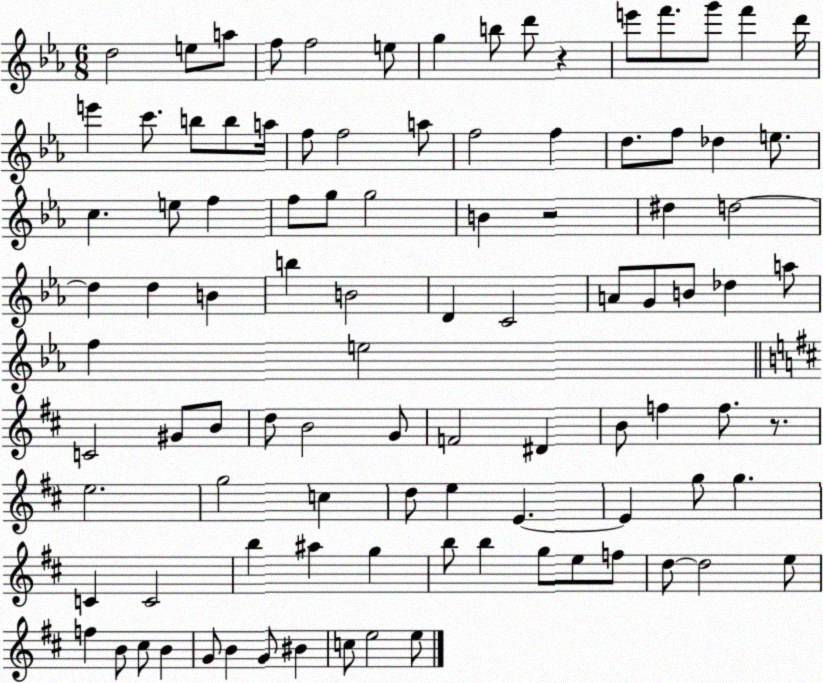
X:1
T:
M:6/8
L:1/8
K:Eb
d4 =e =a | f f4 =e | g2 =b d' z2 | =e' f'3/2 g' f'2 d'/2 |
=e'2 c'3/2 =b =b =a/2 | f f4 =a | f4 f2 | d3/2 f _d2 =e3/2 |
c3 =e f2 | f g g4 | =B2 z4 | ^d2 =d4- |
d2 d2 =B2 | =b2 =B4 | D2 C4 | =A G =B _d2 =a |
f2 =e4 ||
K:Bm
=C4 ^G B | d B4 G | =F4 ^D2 | B =f2 =f3/2 z3/2 |
e6 | g4 =c2 | d e2 E3- | E2 g g3 |
=C2 =C4 | b2 ^a2 g2 | b b2 g e =f | d- d4 e |
=f2 B c B2 | G B2 G ^B2 | =c e4 e |]